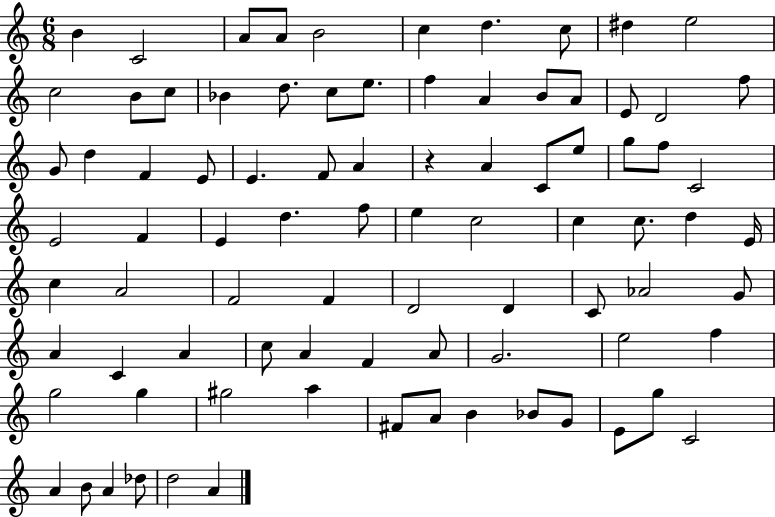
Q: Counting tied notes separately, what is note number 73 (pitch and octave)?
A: A4